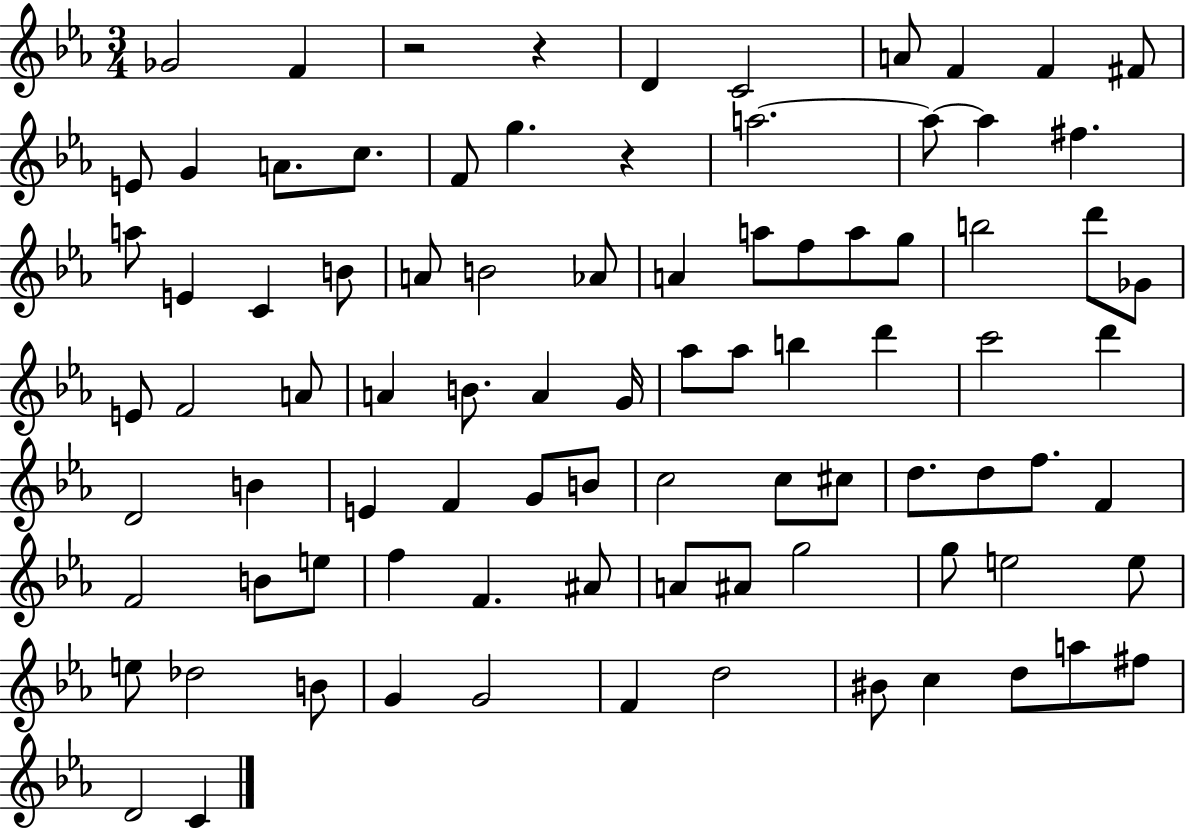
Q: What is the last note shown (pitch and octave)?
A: C4